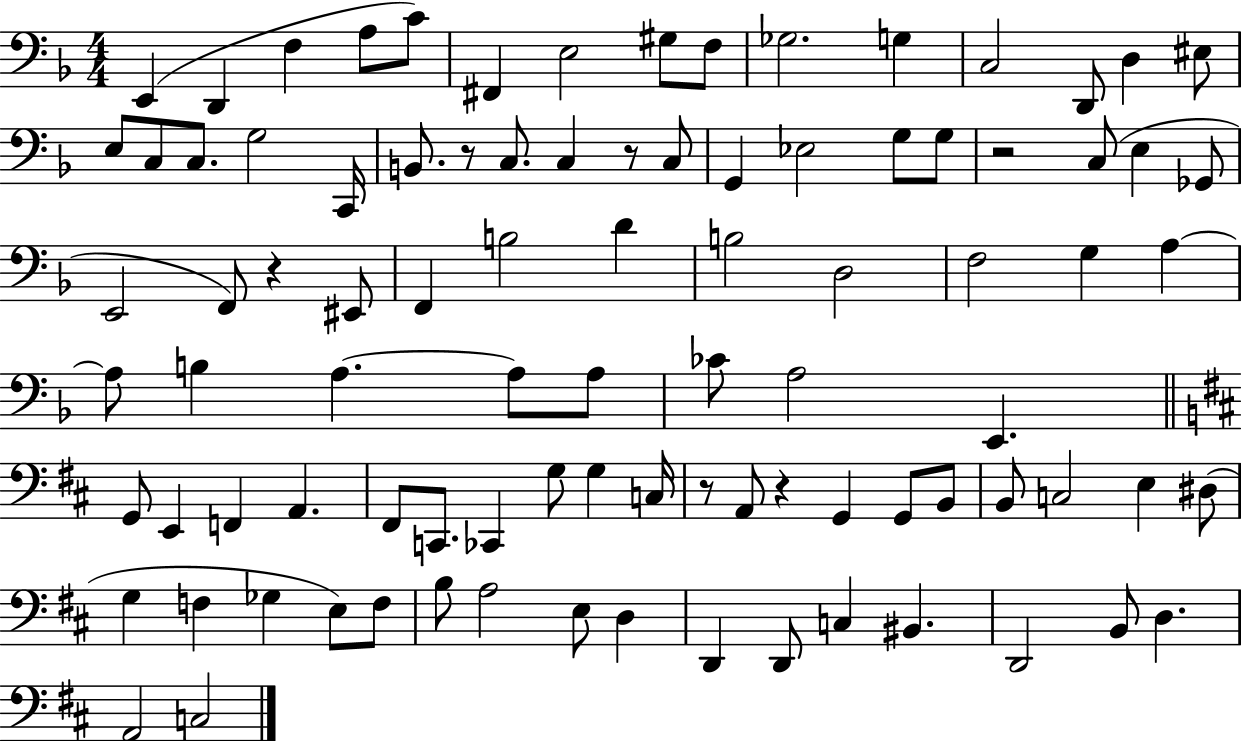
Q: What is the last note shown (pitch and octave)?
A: C3